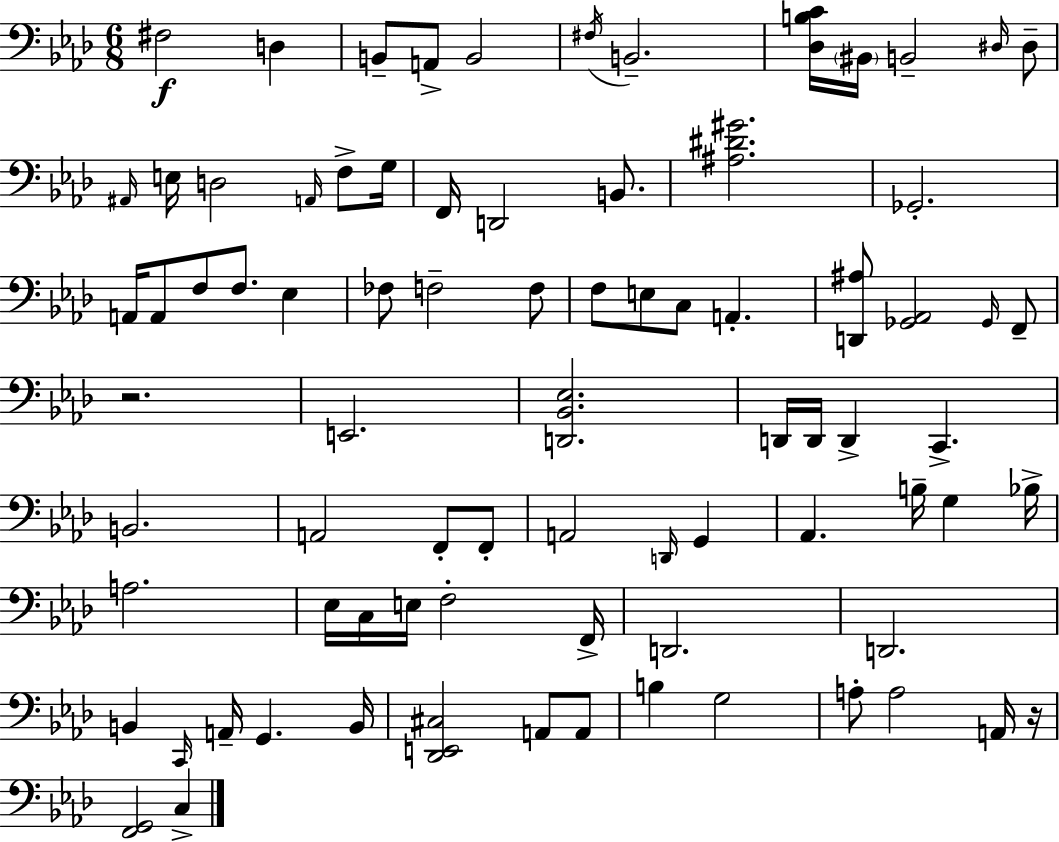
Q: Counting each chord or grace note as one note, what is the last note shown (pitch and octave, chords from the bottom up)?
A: C3